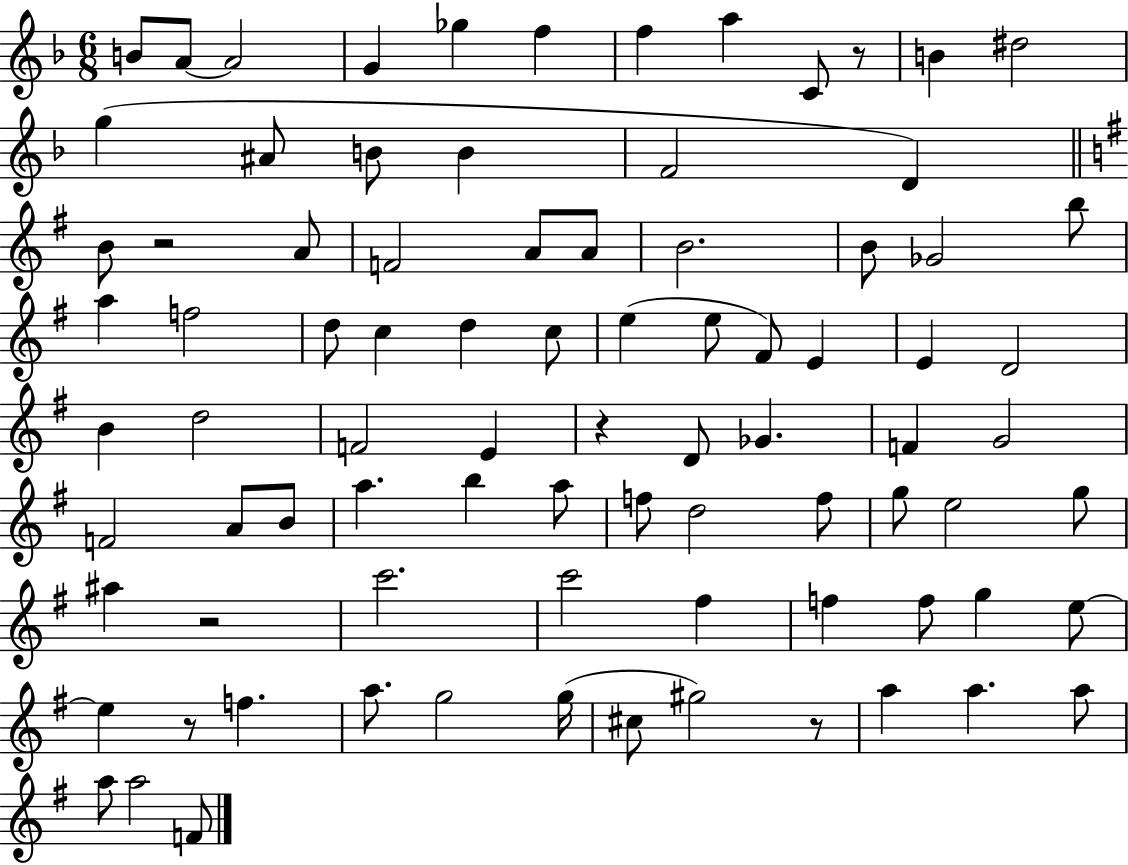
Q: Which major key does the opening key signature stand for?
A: F major